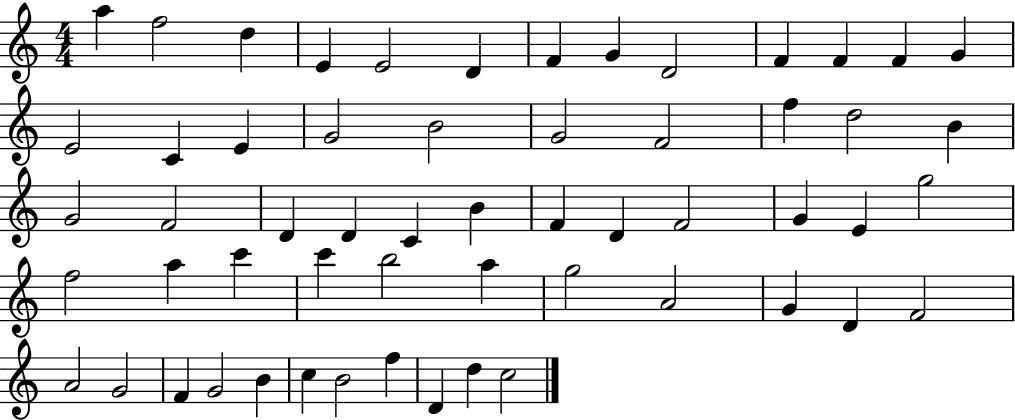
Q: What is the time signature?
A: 4/4